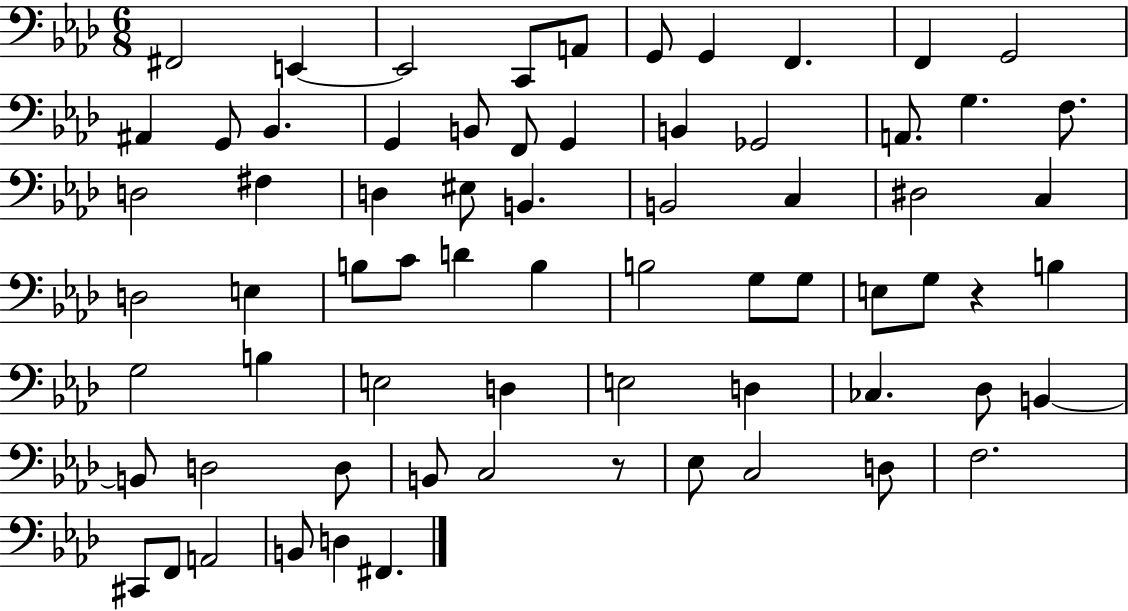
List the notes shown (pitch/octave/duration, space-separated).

F#2/h E2/q E2/h C2/e A2/e G2/e G2/q F2/q. F2/q G2/h A#2/q G2/e Bb2/q. G2/q B2/e F2/e G2/q B2/q Gb2/h A2/e. G3/q. F3/e. D3/h F#3/q D3/q E#3/e B2/q. B2/h C3/q D#3/h C3/q D3/h E3/q B3/e C4/e D4/q B3/q B3/h G3/e G3/e E3/e G3/e R/q B3/q G3/h B3/q E3/h D3/q E3/h D3/q Cb3/q. Db3/e B2/q B2/e D3/h D3/e B2/e C3/h R/e Eb3/e C3/h D3/e F3/h. C#2/e F2/e A2/h B2/e D3/q F#2/q.